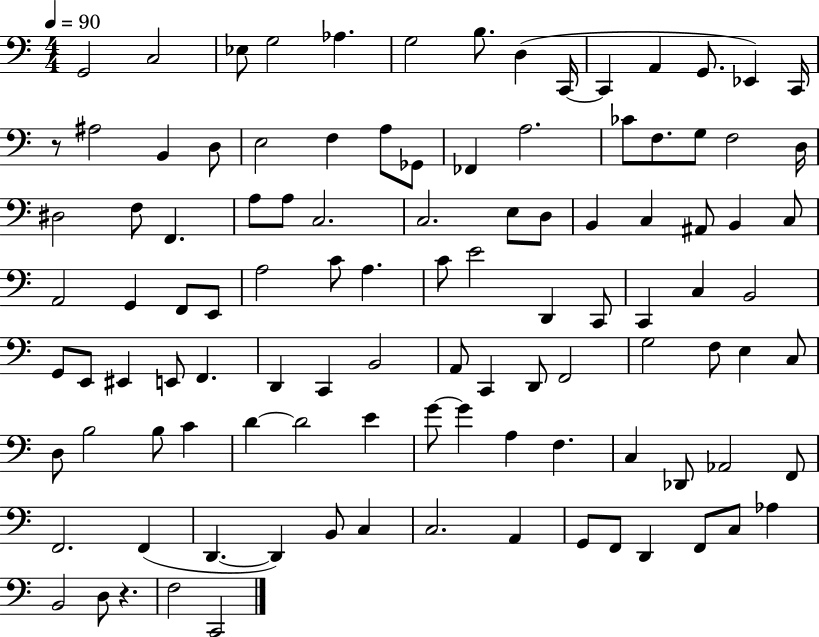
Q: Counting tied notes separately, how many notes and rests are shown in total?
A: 107